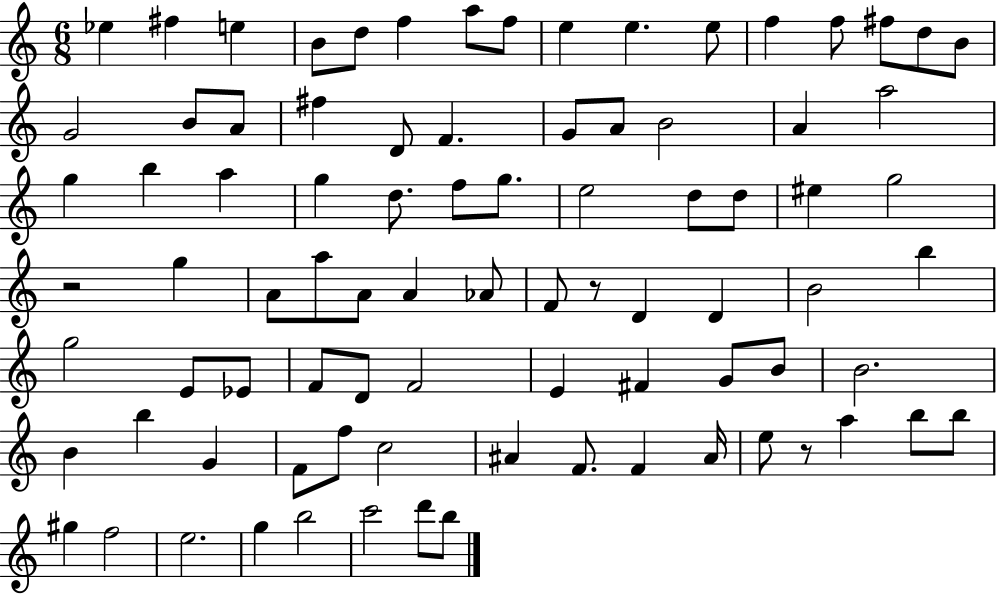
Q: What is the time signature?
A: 6/8